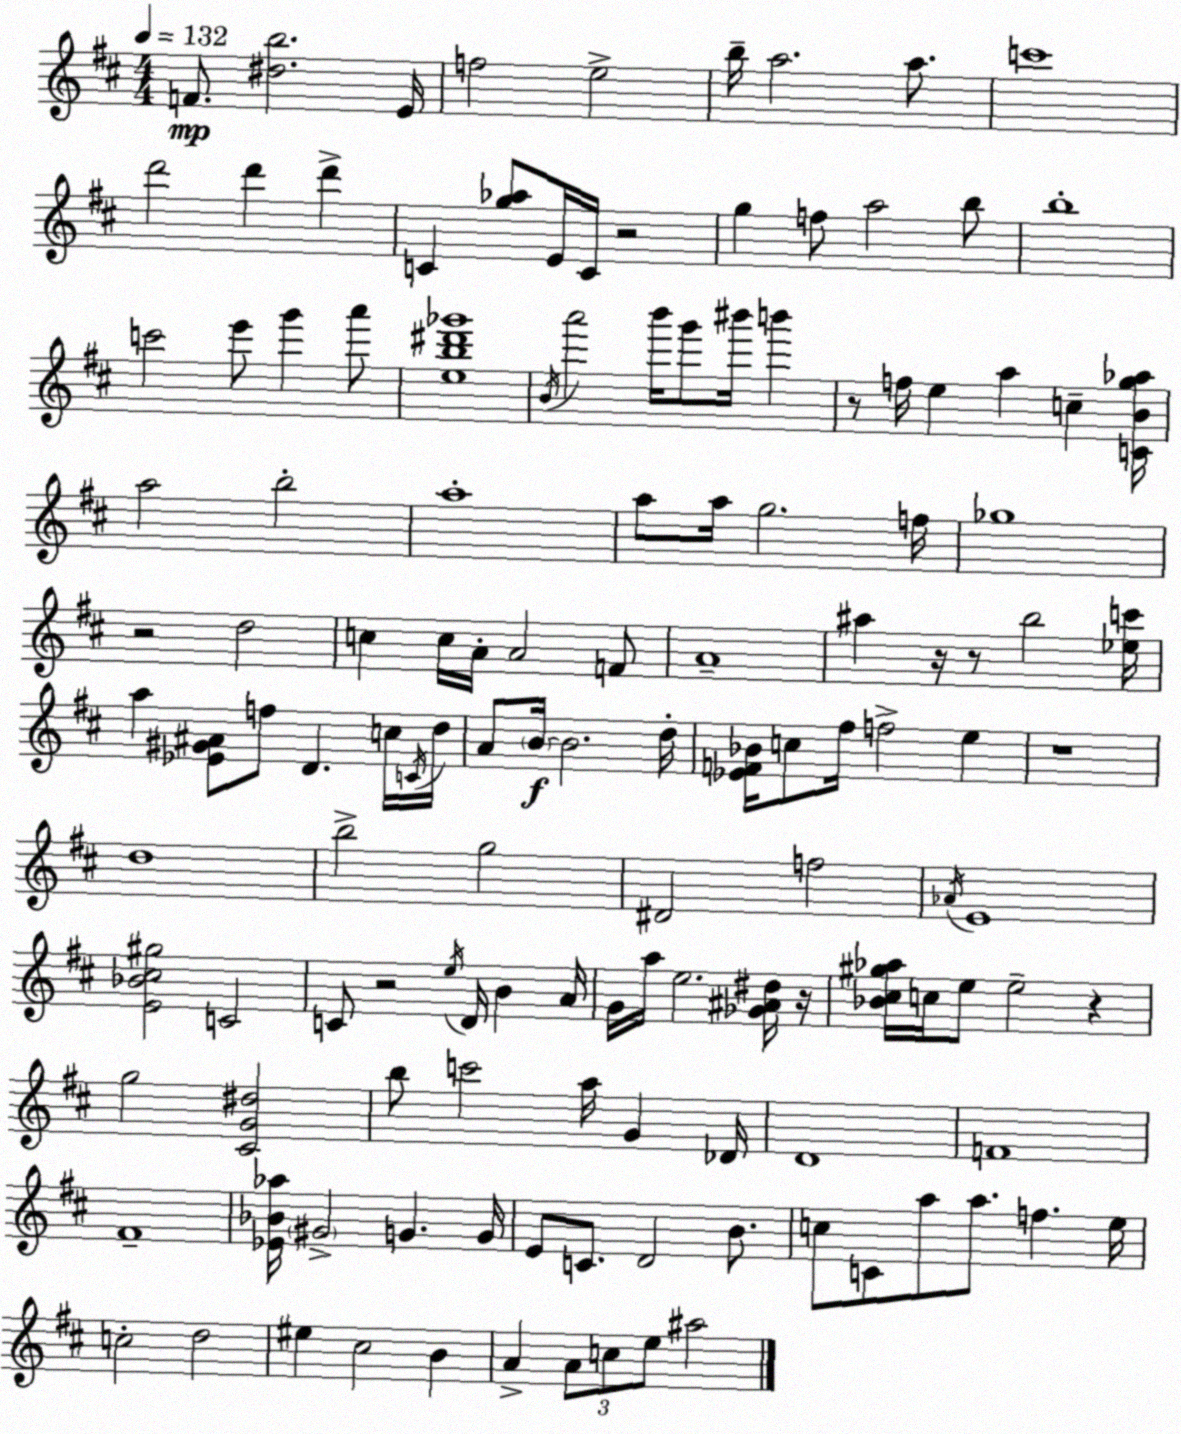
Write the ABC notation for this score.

X:1
T:
M:4/4
L:1/8
Q:1/4=132
K:D
!mp!=F3/2 [^db]6 E/2 | =f4 !accent!e4 | !tenuto!b/2 a6 a3/2 | =c'8 |
d'4 d'2 !accent!d'2 | =C2 [g_a] E/2 =C/2 z4 | g2 =f a4 b | .b8 |
=c'4 e' g'2 a' | [eb^d'_g']8 | {/B/2} a'4 b'/2 g' ^b'/2 =b'2 | z =f/2 e2 a2 !tenuto!=c2 [=CBg_a]/2 |
a4 .b4 | .a8 | a a/2 g6 =f/2 | _g8 |
z4 d4 | =c2 =c/2 .A/2 A4 =F | !tenuto!A8 | ^a2 z/2 z b4 [_e=c']/2 |
a2 [_E^G^A] =f D3 =c/2 {/=C/2} d/2 | A !f!B/2- B6 .d/2 | [_E=F_B]/2 =c ^f/2 !accent!=f4 =e2 | z8 |
d8 | !accent!b4 g4 | ^D4 =f4 | {/_A/2} E8 |
[E_Bc^g]4 =C4 | =C z4 {/e/2} D/2 B2 A/2 | G/2 a/2 e6 [_G^A^d]/2 z/2 | [_Bc^g_a]/2 =c/2 e !tenuto!e4 z2 |
g4 [CG^d]4 | b =c'4 a/2 G2 _D/2 | D8 | =F8 |
!tenuto!F8 | [_E_B_a]/2 !accent!^G4 =G3 =G/2 | E =C3/2 D4 B3/2 | =c =C a a3/2 =f3 e/2 |
.=c4 d4 | ^e2 c4 B2 | !accent!A2 (3A =c e ^a4 |]